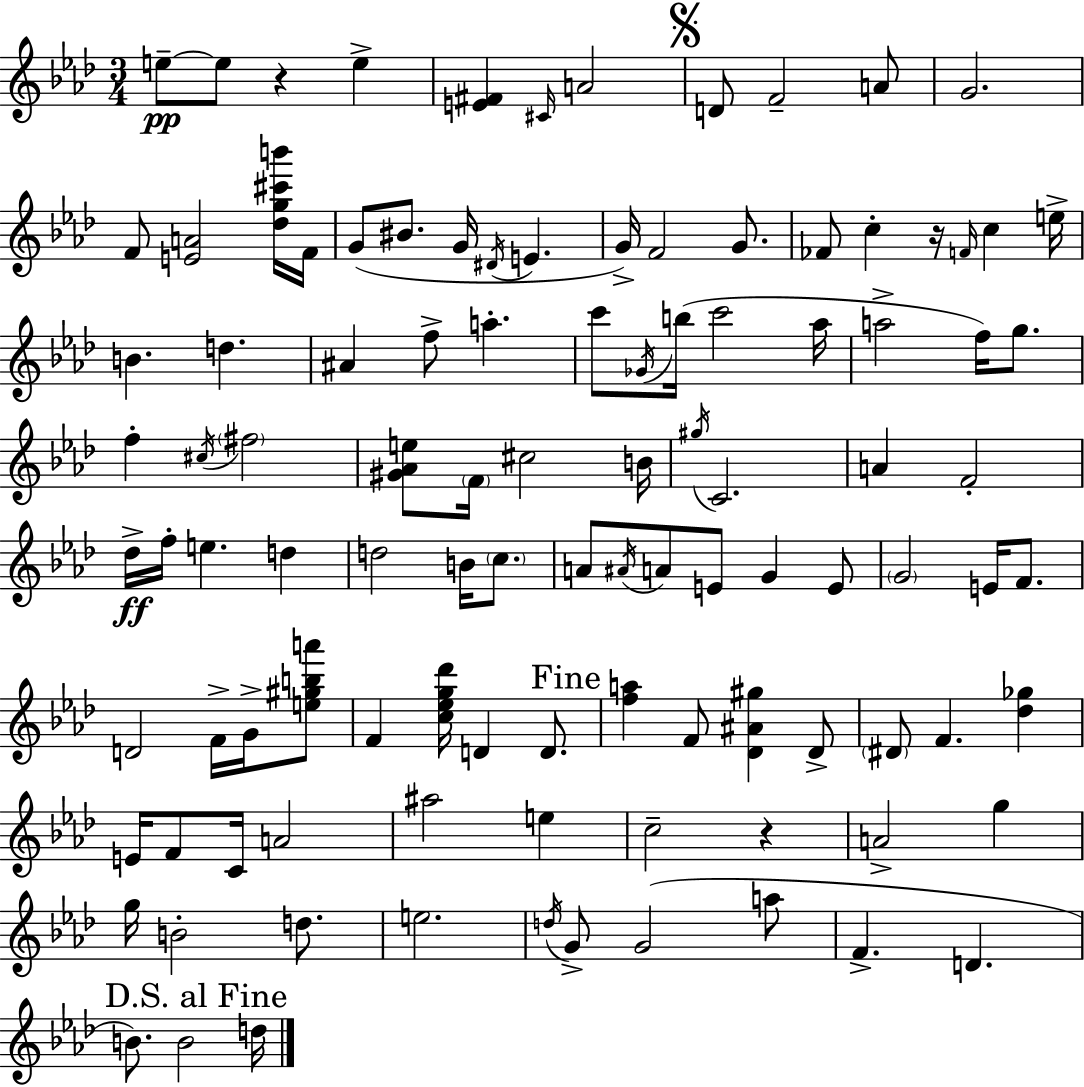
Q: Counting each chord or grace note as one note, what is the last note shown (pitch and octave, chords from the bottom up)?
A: D5